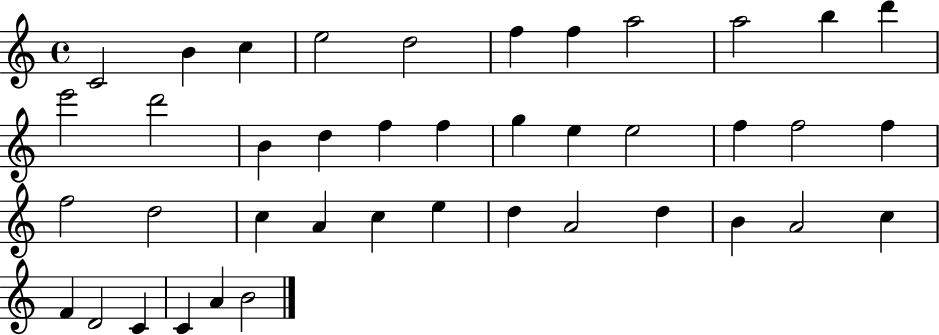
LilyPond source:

{
  \clef treble
  \time 4/4
  \defaultTimeSignature
  \key c \major
  c'2 b'4 c''4 | e''2 d''2 | f''4 f''4 a''2 | a''2 b''4 d'''4 | \break e'''2 d'''2 | b'4 d''4 f''4 f''4 | g''4 e''4 e''2 | f''4 f''2 f''4 | \break f''2 d''2 | c''4 a'4 c''4 e''4 | d''4 a'2 d''4 | b'4 a'2 c''4 | \break f'4 d'2 c'4 | c'4 a'4 b'2 | \bar "|."
}